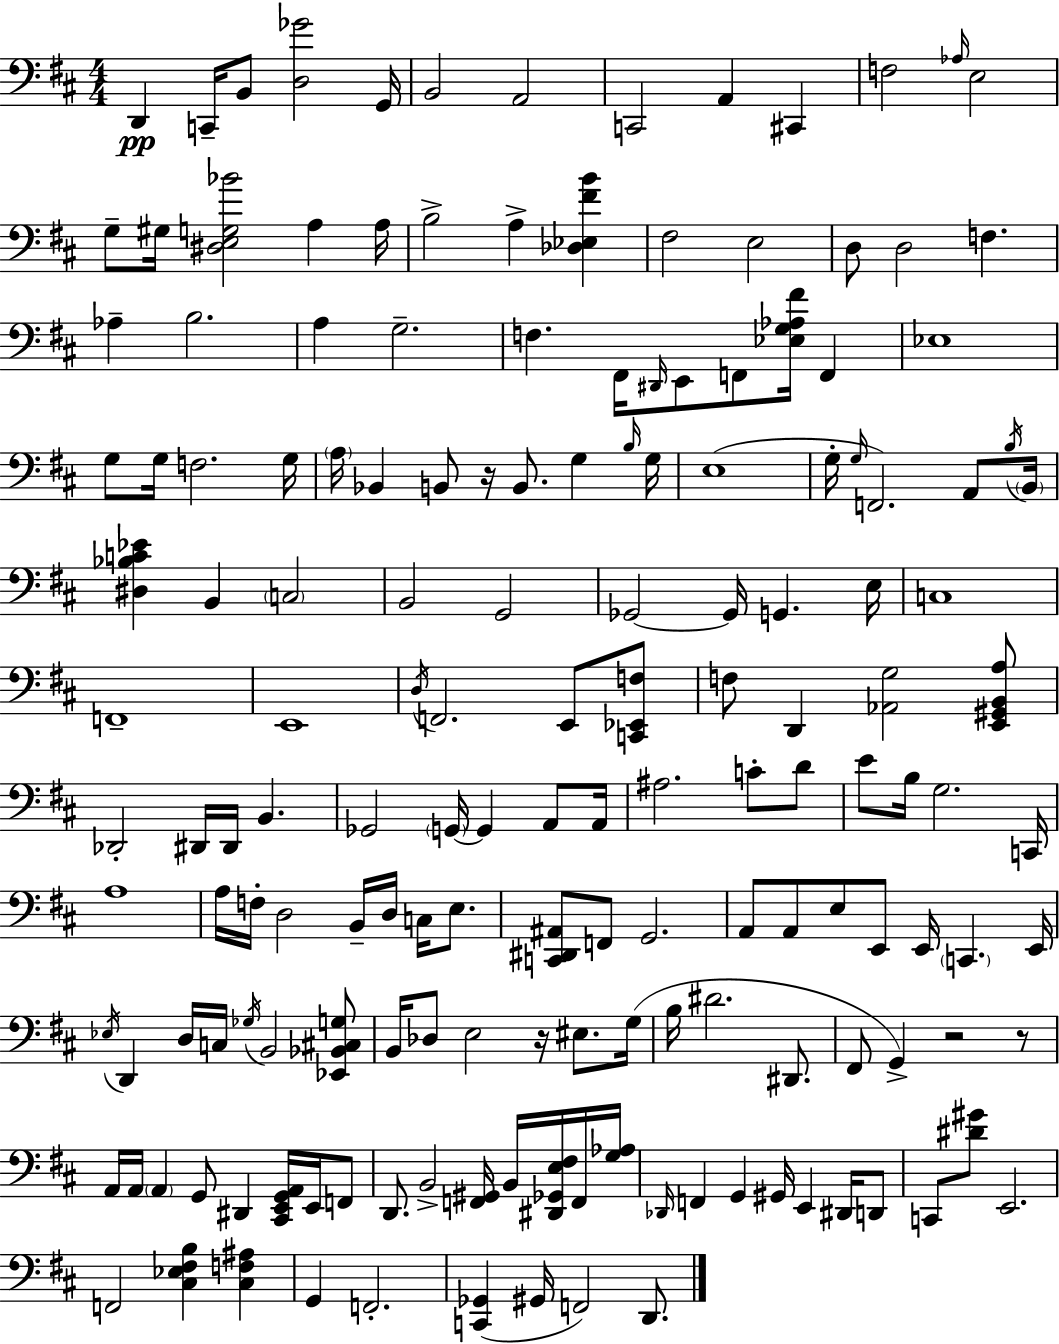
D2/q C2/s B2/e [D3,Gb4]/h G2/s B2/h A2/h C2/h A2/q C#2/q F3/h {Ab3/s} E3/h G3/e G#3/s [D#3,E3,G3,Bb4]/h A3/q A3/s B3/h A3/q [Db3,Eb3,F#4,B4]/q F#3/h E3/h D3/e D3/h F3/q. Ab3/q B3/h. A3/q G3/h. F3/q. F#2/s {D#2/s} E2/e F2/e [Eb3,G3,Ab3,F#4]/s F2/q Eb3/w G3/e G3/s F3/h. G3/s A3/s Bb2/q B2/e R/s B2/e. G3/q {B3/s} G3/s E3/w G3/s {G3/s} F2/h. A2/e {B3/s} B2/s [D#3,Bb3,C4,Eb4]/q B2/q C3/h B2/h G2/h Gb2/h Gb2/s G2/q. E3/s C3/w F2/w E2/w {D3/s} F2/h. E2/e [C2,Eb2,F3]/e F3/e D2/q [Ab2,G3]/h [E2,G#2,B2,A3]/e Db2/h D#2/s D#2/s B2/q. Gb2/h G2/s G2/q A2/e A2/s A#3/h. C4/e D4/e E4/e B3/s G3/h. C2/s A3/w A3/s F3/s D3/h B2/s D3/s C3/s E3/e. [C2,D#2,A#2]/e F2/e G2/h. A2/e A2/e E3/e E2/e E2/s C2/q. E2/s {Eb3/s} D2/q D3/s C3/s {Gb3/s} B2/h [Eb2,Bb2,C#3,G3]/e B2/s Db3/e E3/h R/s E#3/e. G3/s B3/s D#4/h. D#2/e. F#2/e G2/q R/h R/e A2/s A2/s A2/q G2/e D#2/q [C#2,E2,G2,A2]/s E2/s F2/e D2/e. B2/h [F2,G#2]/s B2/s [D#2,Gb2,E3,F#3]/s F2/s [G3,Ab3]/s {Db2/s} F2/q G2/q G#2/s E2/q D#2/s D2/e C2/e [D#4,G#4]/e E2/h. F2/h [C#3,Eb3,F#3,B3]/q [C#3,F3,A#3]/q G2/q F2/h. [C2,Gb2]/q G#2/s F2/h D2/e.